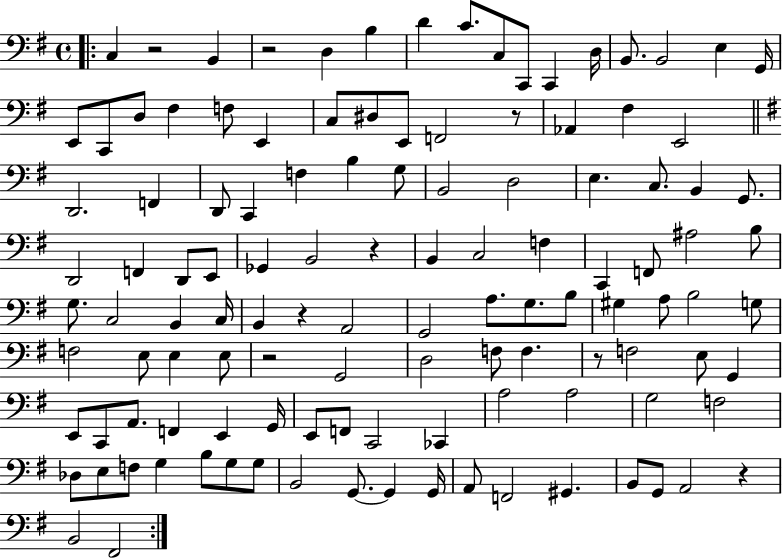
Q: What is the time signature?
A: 4/4